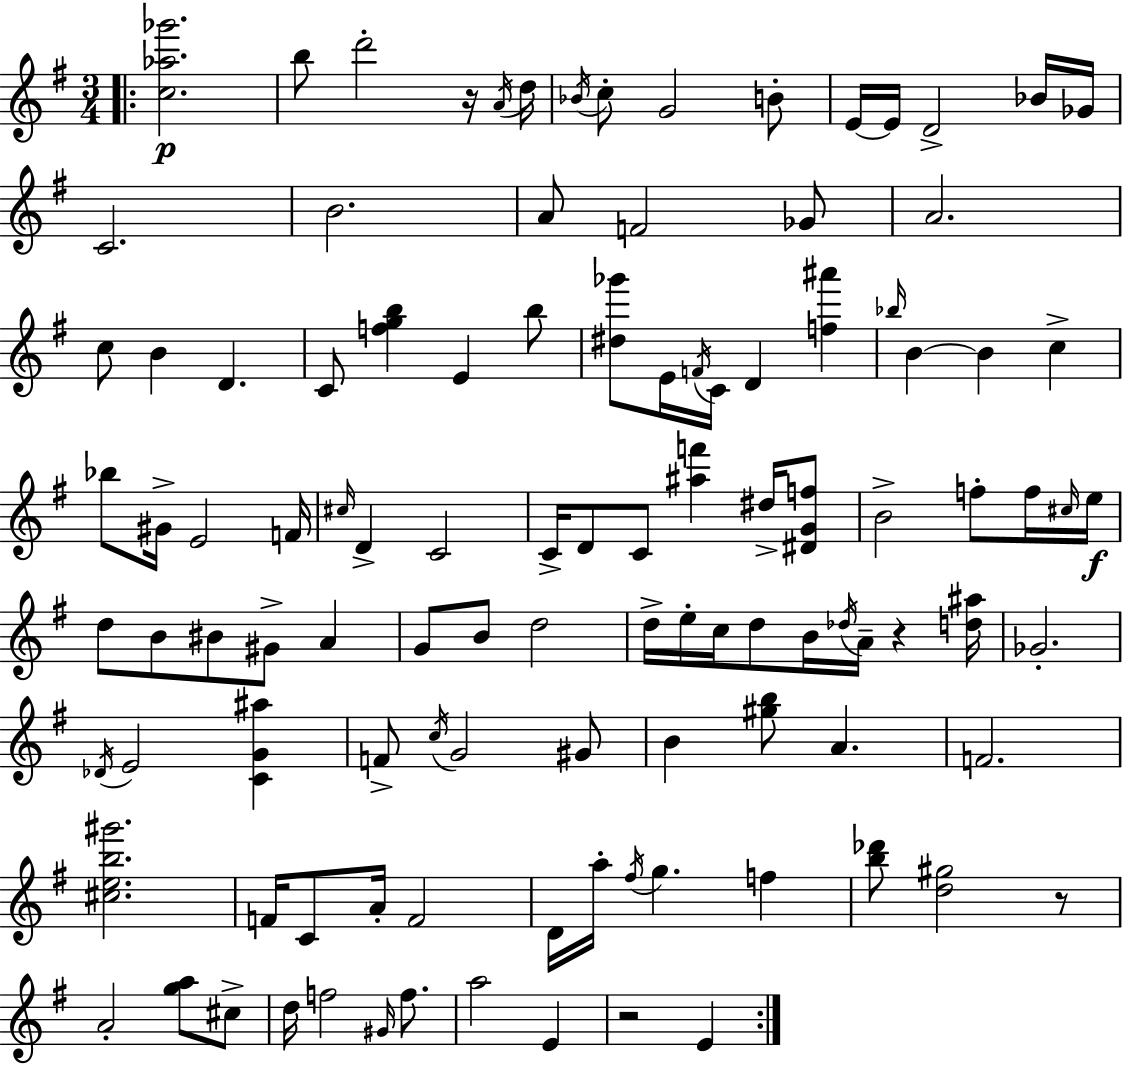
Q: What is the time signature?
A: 3/4